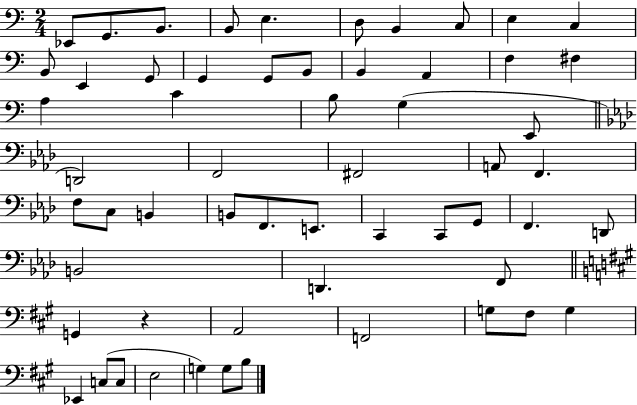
{
  \clef bass
  \numericTimeSignature
  \time 2/4
  \key c \major
  ees,8 g,8. b,8. | b,8 e4. | d8 b,4 c8 | e4 c4 | \break b,8 e,4 g,8 | g,4 g,8 b,8 | b,4 a,4 | f4 fis4 | \break a4 c'4 | b8 g4( e,8 | \bar "||" \break \key aes \major d,2) | f,2 | fis,2 | a,8 f,4. | \break f8 c8 b,4 | b,8 f,8. e,8. | c,4 c,8 g,8 | f,4. d,8 | \break b,2 | d,4. f,8 | \bar "||" \break \key a \major g,4 r4 | a,2 | f,2 | g8 fis8 g4 | \break ees,4 c8( c8 | e2 | g4) g8 b8 | \bar "|."
}